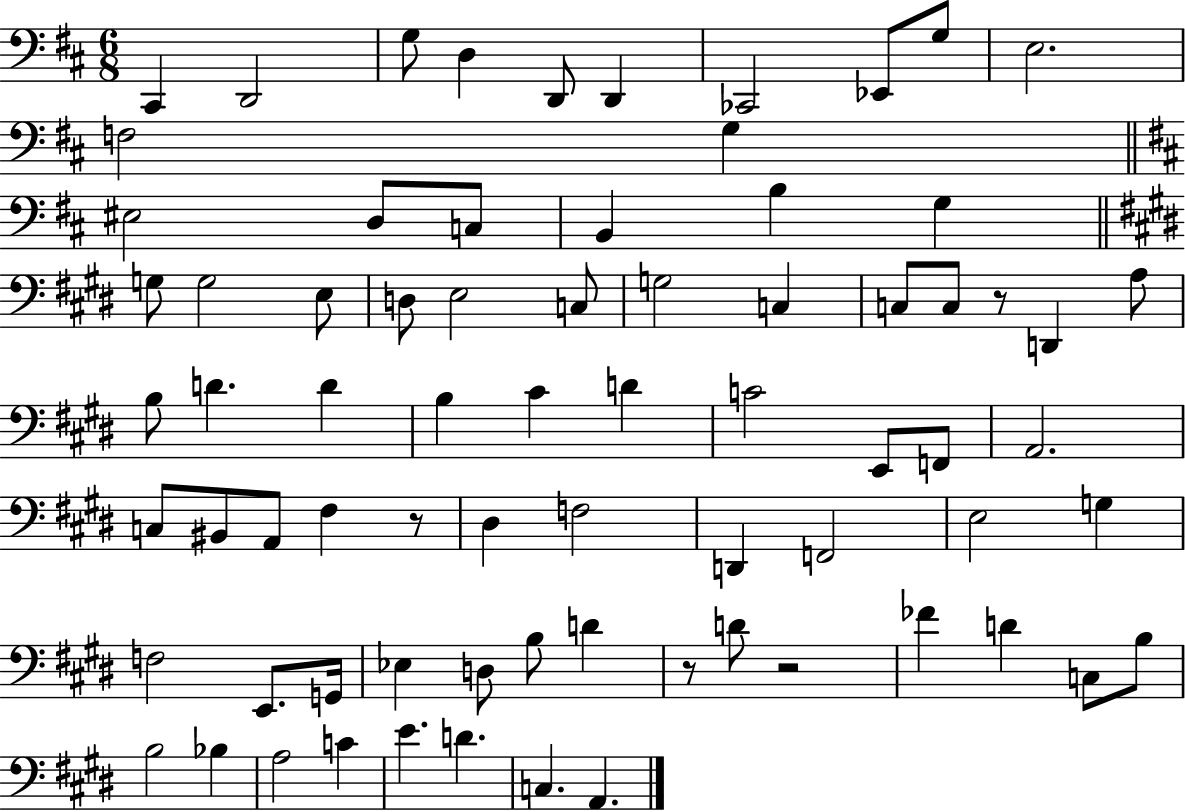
X:1
T:
M:6/8
L:1/8
K:D clef=bass
C,,2 D,,4 | G, D,2 D,, D,,2 | _C,,4 _E,, G, | E,6 |
=F,4 G,2 ||
K:D clef=bass
^E,4 D, =C, | B,,2 B,2 G,2 ||
K:E clef=bass
=G, =G,4 E, | =D, E,4 =C, | =G,4 =C,2 | =C, =C, z =D,,2 A, |
B, =D3 =D2 | B,2 C2 =D2 | =C4 E,, =F,, | A,,6 |
=C, ^B,, A,, F,2 z | D,2 =F,4 | =D,,2 =F,,4 | E,4 =G,2 |
=F,4 E,,3/2 =G,,/2 | _E,2 =D, B, =D2 | z =D z4 | _F2 =D2 =C, B, |
B,4 _B,2 | A,4 =C2 | E3 =D3 | =C,3 A,,3 |]